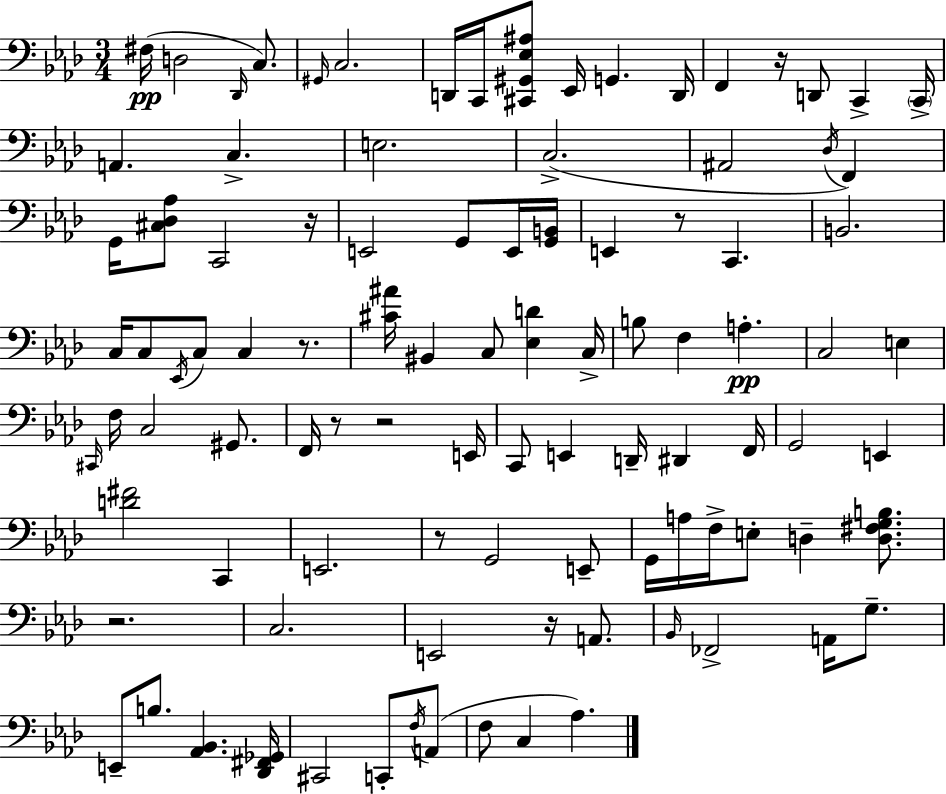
{
  \clef bass
  \numericTimeSignature
  \time 3/4
  \key aes \major
  fis16(\pp d2 \grace { des,16 }) c8. | \grace { gis,16 } c2. | d,16 c,16 <cis, gis, ees ais>8 ees,16 g,4. d,16 | f,4 r16 d,8 c,4-> \parenthesize c,16-> | \break a,4. c4.-> | e2. | c2.->( | ais,2 \acciaccatura { des16 } f,4) | \break g,16 <cis des aes>8 c,2 r16 | e,2 g,8 e,16 <g, b,>16 | e,4 r8 c,4. | b,2. | \break c16 c8 \acciaccatura { ees,16 } c8 c4 r8. | <cis' ais'>16 bis,4 c8 <ees d'>4 c16-> | b8 f4 a4.-.\pp | c2 e4 | \break \grace { cis,16 } f16 c2 gis,8. | f,16 r8 r2 e,16 | c,8 e,4 d,16-- dis,4 f,16 | g,2 e,4 | \break <d' fis'>2 c,4 | e,2. | r8 g,2 e,8-- | g,16 a16 f16-> e8-. d4-- <d fis g b>8. | \break r2. | c2. | e,2 r16 a,8. | \grace { bes,16 } fes,2-> a,16 g8.-- | \break e,8-- b8. <aes, bes,>4. <des, fis, ges,>16 | cis,2 c,8-. \acciaccatura { f16 }( a,8 | f8 c4 aes4.) | \bar "|."
}